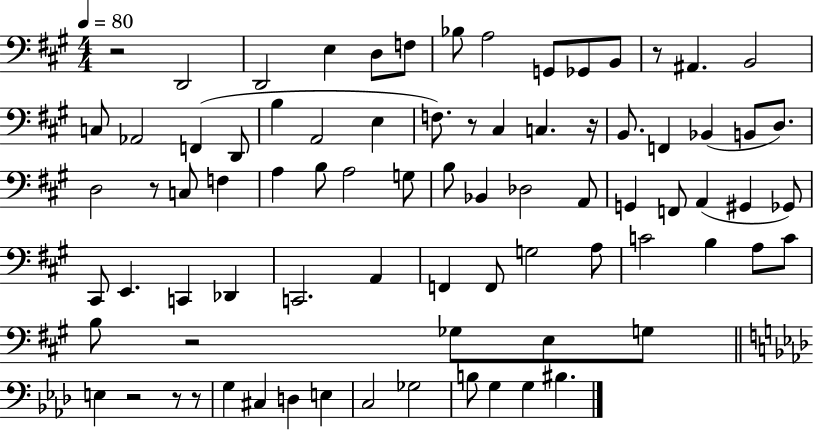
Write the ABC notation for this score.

X:1
T:
M:4/4
L:1/8
Q:1/4=80
K:A clef=bass
z4 D,,4 | D,,4 E,2 D, =F, | _B, A,4 =G,, _G,, =B,, | z ^A,,3 B,,4 |
=C, _A,,4 (=F,,2 D,, | B,2 A,,4 E,2 | =F,3/2) z C,2 =C,3 z/2 | B,,3/2 =F,,2 (_B,,2 =B,, D,3/2) |
D,4 z =C, =F,2 | A,2 B, A,4 =G, | B, _B,,2 _D,4 A,, | =G,,2 =F,, (A,,2 ^G,,2 _G,,) |
C,, E,,3 =C,,2 _D,,2 | =C,,6 A,,2 | =F,,2 =F,, =G,4 A, | =C4 B,2 A, =C |
B, z4 _G, E, =G, ||
K:Ab clef=bass
=E,2 z4 z z | G,2 ^C,2 =D,2 =E,2 | C,4 _G,4 | =B, G,2 G,2 ^B,3 |]